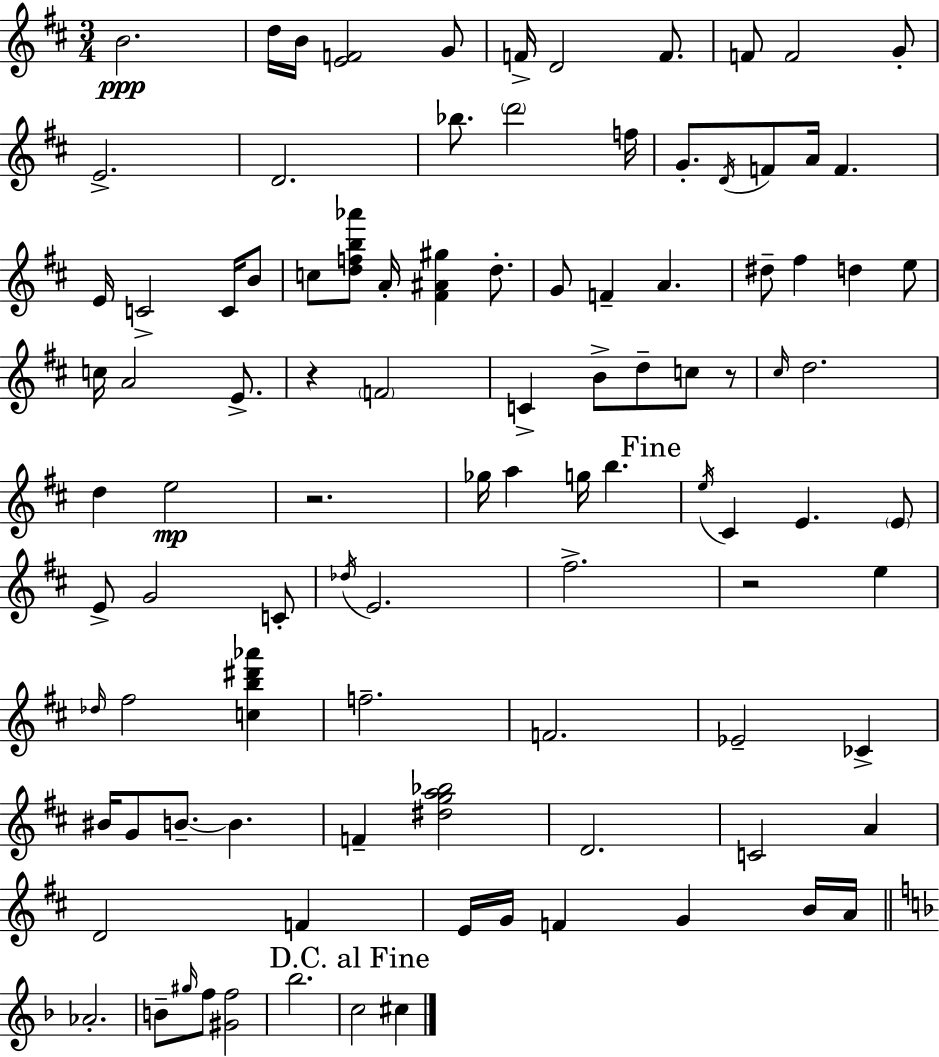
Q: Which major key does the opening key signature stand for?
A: D major